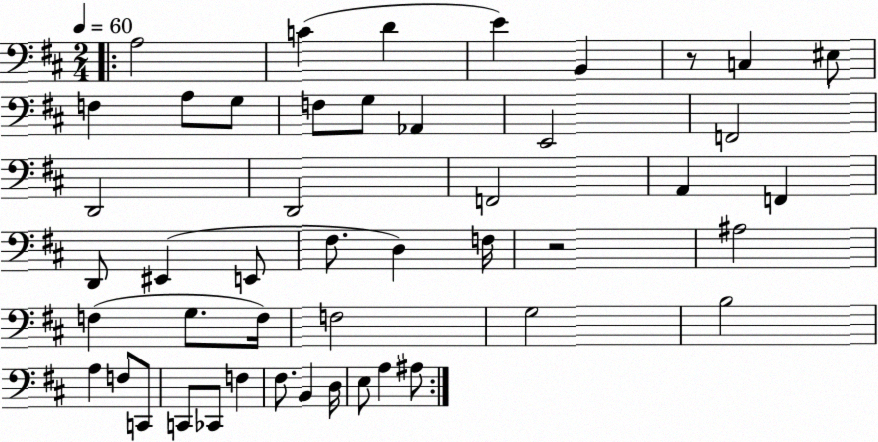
X:1
T:
M:2/4
L:1/8
Q:1/4=60
K:D clef=bass
|: A,4 | (=C2 D2 | E2) B,,2 | z =C,2 ^E, |
=F,2 A, G, | =F, G, _A,,2 | E,,4 | =F,,4 |
D,,4 | D,,4 | =F,,4 | A,,2 =F,,2 |
D,, (^E,,2 =E,, | F,3/2 D,2) =F,/2 | z4 | ^A,4 |
(=F,2 G,3/2 =F,/2) | =F,4 | G,4 | B,4 |
A,2 =F, =C,, | =C,, _C,, =F,2 | F,3/2 B,,2 D,/2 | E, A,2 ^A, :|